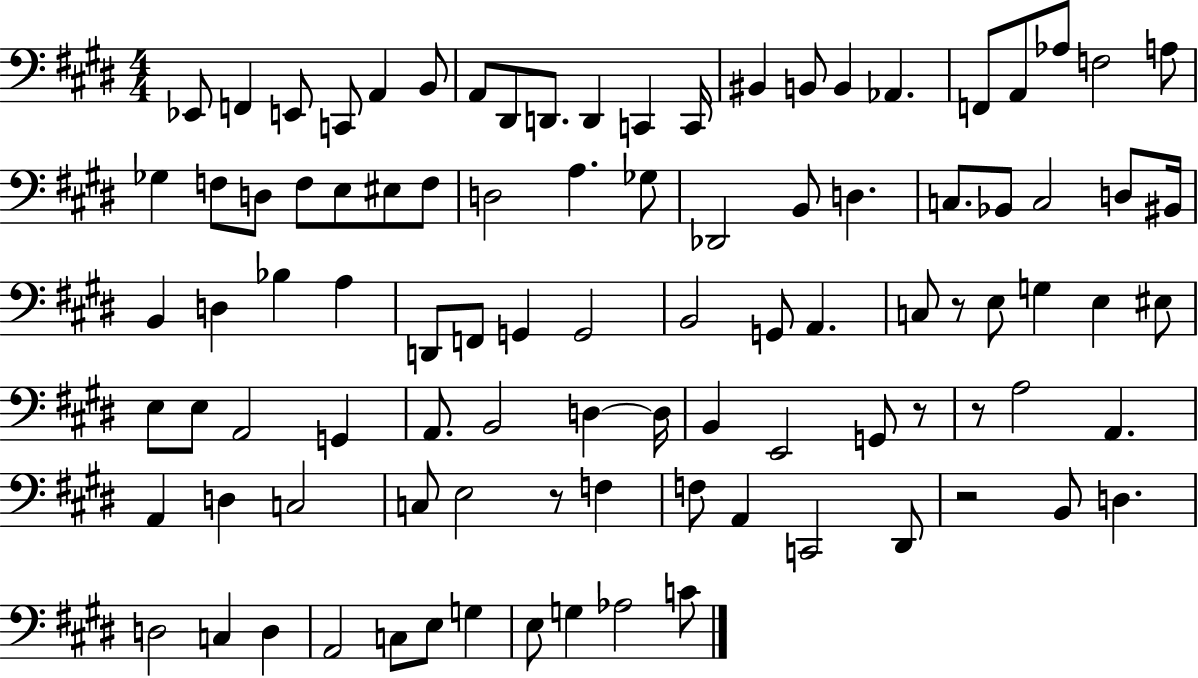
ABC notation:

X:1
T:
M:4/4
L:1/8
K:E clef=bass
_E,, =F,,2 =E,, =C,, A,,2 B,, | A,, D,, =D,,3/2 =D,,2 =C,,2 =C,,/2 | ^B,,2 =B,, =B,,2 _A,,3 | =F,, A,, _A, =F,4 =A, |
_G,2 =F, =D, =F, E, ^E, =F, | =D,4 A,3 _G, | _D,,4 B,, =D,3 | =C,3/2 _B,, =C,4 =D, ^B,,/2 |
B,,2 =D,2 _B,2 A,2 | =D,, =F,, =G,,2 =G,,4 | B,,4 =G,, A,,3 | =C, z E, =G,2 E,2 ^E, |
E, E, A,,4 =G,,2 | A,,3/2 B,,4 =D,2- =D,/2 | B,,2 E,,4 =G,, z | z A,4 A,,3 |
A,,2 =D,2 =C,4 | =C, E,4 z =F,2 | =F, A,,2 =C,,4 D,, | z4 B,, =D,3 |
=D,4 =C,2 =D,2 | A,,4 =C, E, =G,2 | E, =G,2 _A,4 =C |]